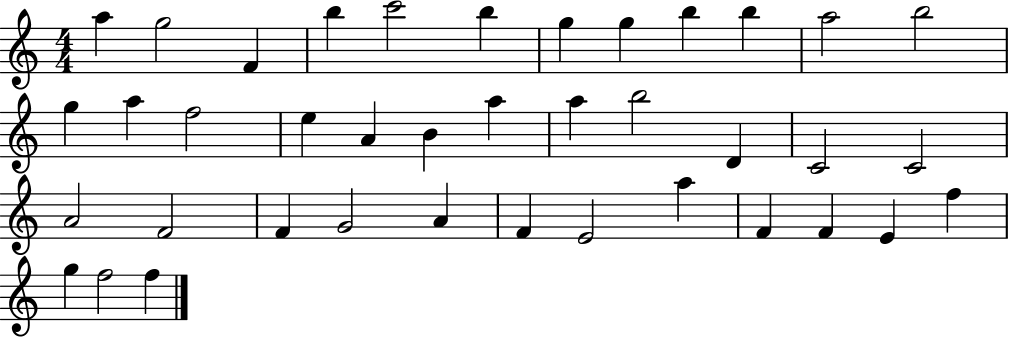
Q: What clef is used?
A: treble